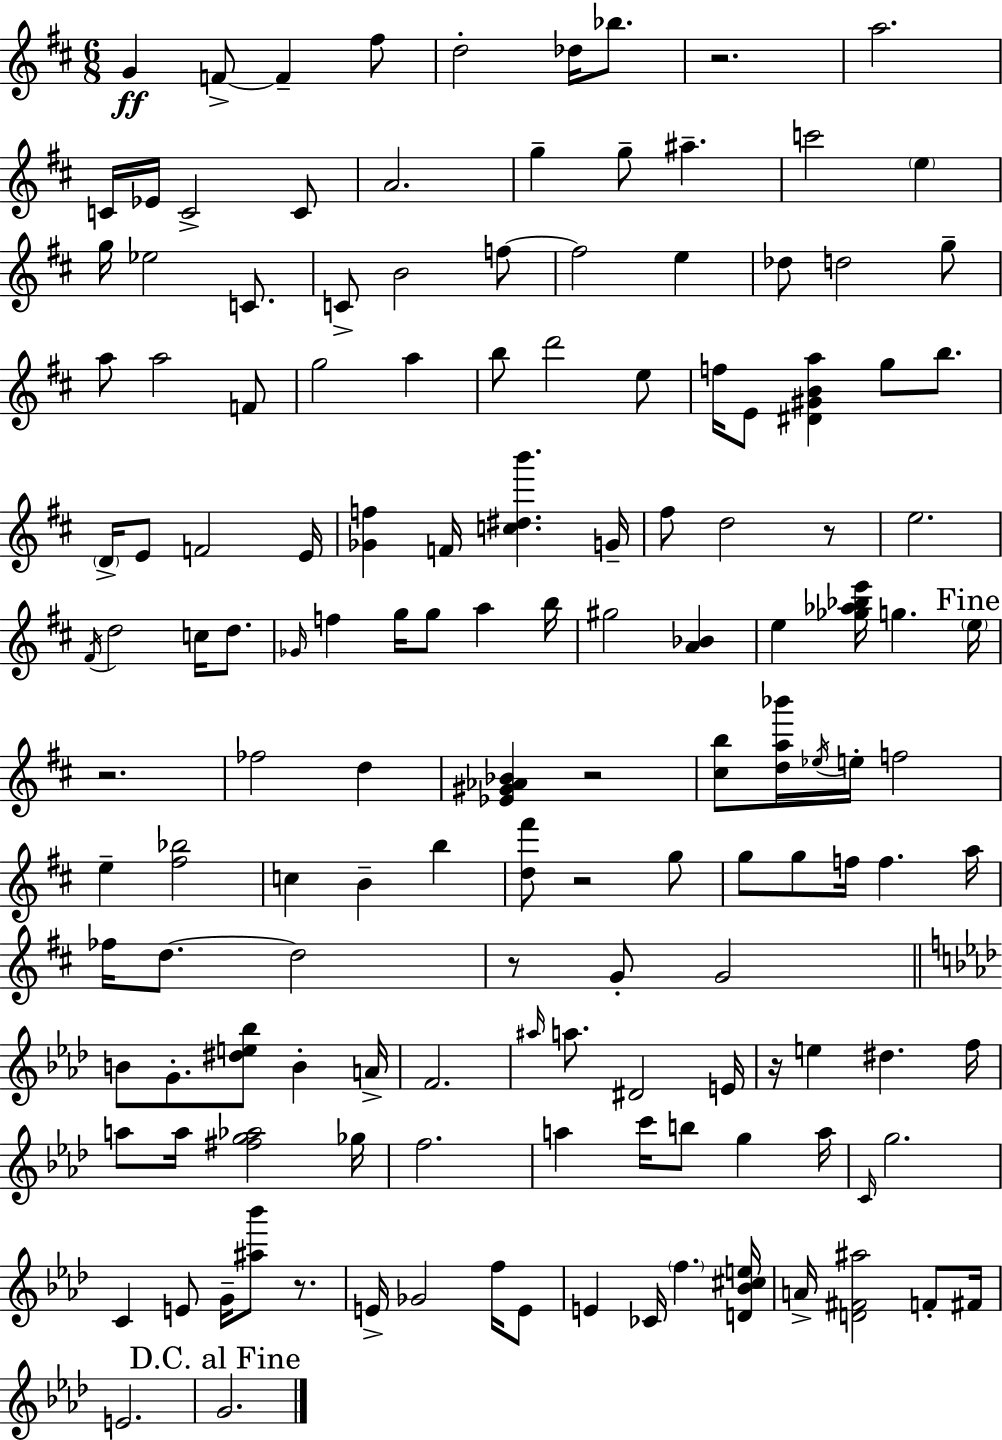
G4/q F4/e F4/q F#5/e D5/h Db5/s Bb5/e. R/h. A5/h. C4/s Eb4/s C4/h C4/e A4/h. G5/q G5/e A#5/q. C6/h E5/q G5/s Eb5/h C4/e. C4/e B4/h F5/e F5/h E5/q Db5/e D5/h G5/e A5/e A5/h F4/e G5/h A5/q B5/e D6/h E5/e F5/s E4/e [D#4,G#4,B4,A5]/q G5/e B5/e. D4/s E4/e F4/h E4/s [Gb4,F5]/q F4/s [C5,D#5,B6]/q. G4/s F#5/e D5/h R/e E5/h. {F#4/s} D5/h C5/s D5/e. {Gb4/s} F5/q G5/s G5/e A5/q B5/s G#5/h [A4,Bb4]/q E5/q [Gb5,Ab5,Bb5,E6]/s G5/q. E5/s R/h. Fb5/h D5/q [Eb4,G#4,Ab4,Bb4]/q R/h [C#5,B5]/e [D5,A5,Bb6]/s {Eb5/s} E5/s F5/h E5/q [F#5,Bb5]/h C5/q B4/q B5/q [D5,F#6]/e R/h G5/e G5/e G5/e F5/s F5/q. A5/s Fb5/s D5/e. D5/h R/e G4/e G4/h B4/e G4/e. [D#5,E5,Bb5]/e B4/q A4/s F4/h. {A#5/s} A5/e. D#4/h E4/s R/s E5/q D#5/q. F5/s A5/e A5/s [F#5,G5,Ab5]/h Gb5/s F5/h. A5/q C6/s B5/e G5/q A5/s {C4/s} G5/h. C4/q E4/e G4/s [A#5,Bb6]/e R/e. E4/s Gb4/h F5/s E4/e E4/q Cb4/s F5/q. [D4,Bb4,C#5,E5]/s A4/s [D4,F#4,A#5]/h F4/e F#4/s E4/h. G4/h.